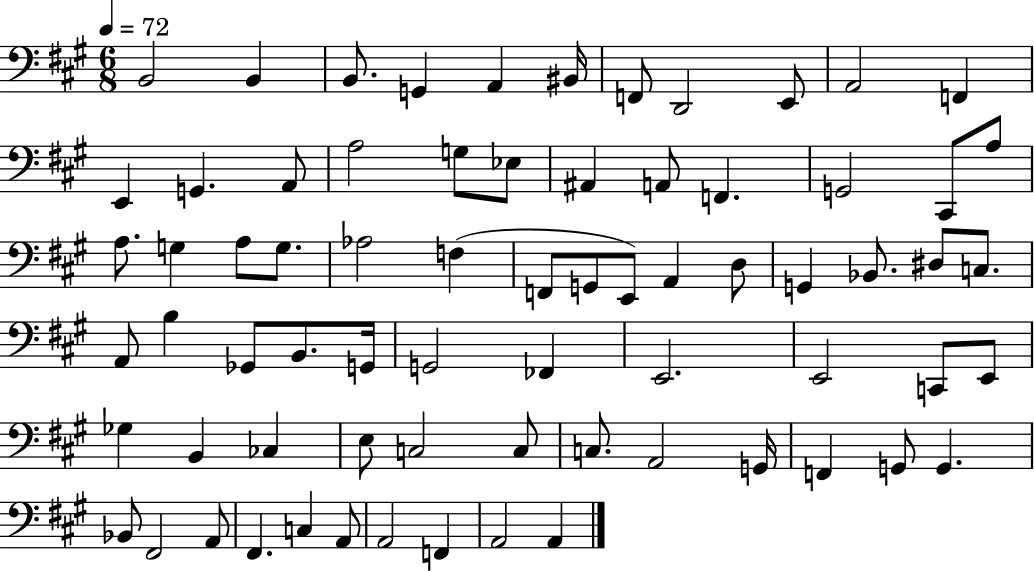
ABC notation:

X:1
T:
M:6/8
L:1/8
Q:1/4=72
K:A clef=bass
B,,4 B,,2 | B,,3/2 =G,,2 A,,2 ^B,,/2 | =F,, D,,4 E,, | A,,4 =F,,2 |
E,,2 =G,,3 A,, | A,4 =G, _E, | ^A,,2 =A,, =F,,3 | =G,,4 C,, A, |
A,3/2 =G,2 A, =G,3/2 | _A,4 (=F,2 | =F,, =G,, E,,) A,,2 D, | =G,,2 _B,,3/2 ^D, =C,3/2 |
A,, B,2 _G,, B,,3/2 =G,,/2 | =G,,4 _F,,2 | E,,6 | E,,4 =C,, E,, |
_G,2 B,,2 _C,2 | E, =C,4 =C, | =C,3/2 A,,4 =G,,/2 | =F,,2 =G,, =G,,3 |
_B,, F,,4 A,, | F,,3 =C,2 A,, | A,,4 =F,,2 | A,,4 A,,2 |]